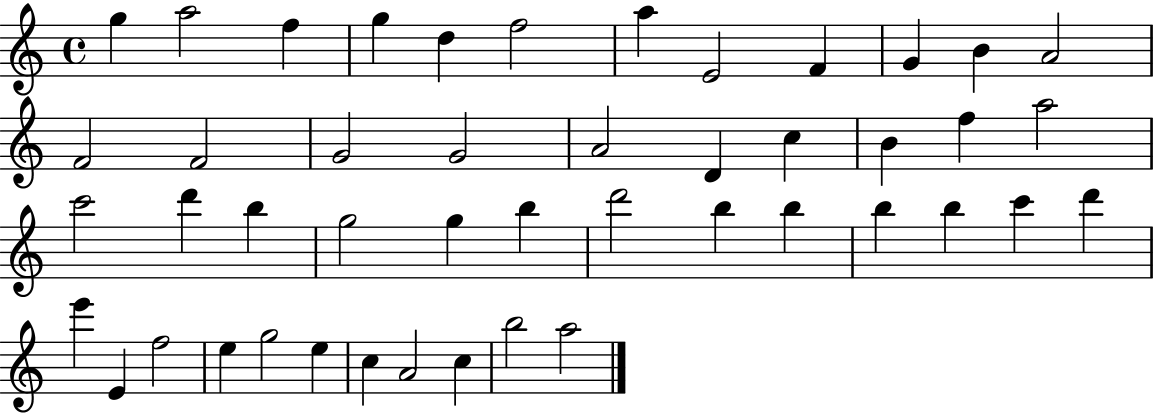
X:1
T:
M:C
L:1/8
K:C
g2 a4 f2 | g2 d2 f4 | a2 E4 F2 | G2 B2 A4 |
F4 F4 | G4 G4 | A4 D2 c2 | B2 f2 a4 |
c'4 d'2 b2 | g4 g2 b2 | d'4 b2 b2 | b2 b2 c'2 d'2 |
e'2 E2 f4 | e2 g4 e2 | c2 A4 c2 | b4 a4 |]